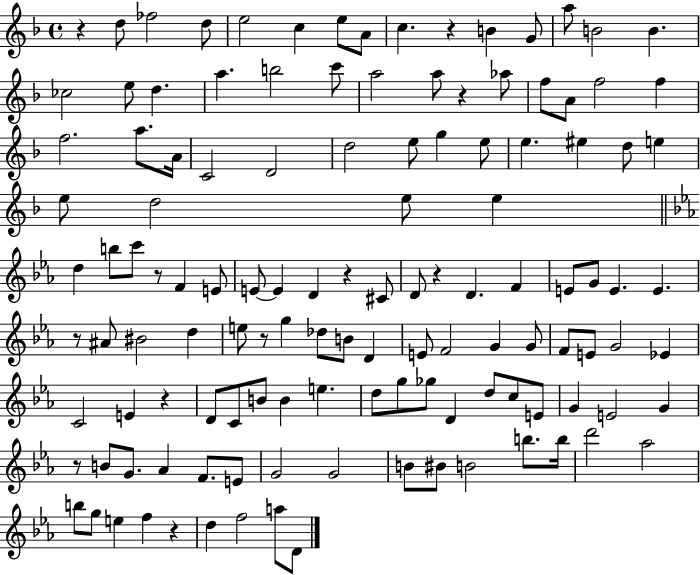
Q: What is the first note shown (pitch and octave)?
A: D5